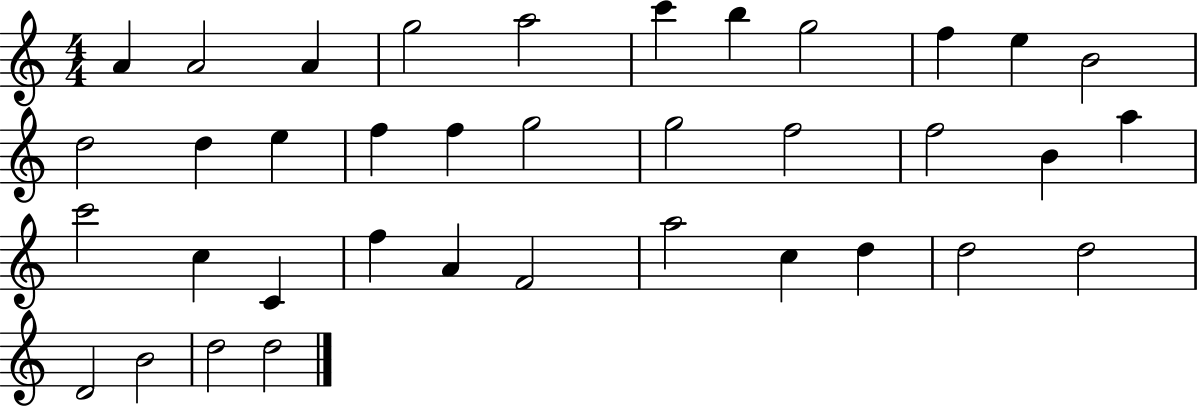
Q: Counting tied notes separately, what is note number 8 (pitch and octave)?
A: G5